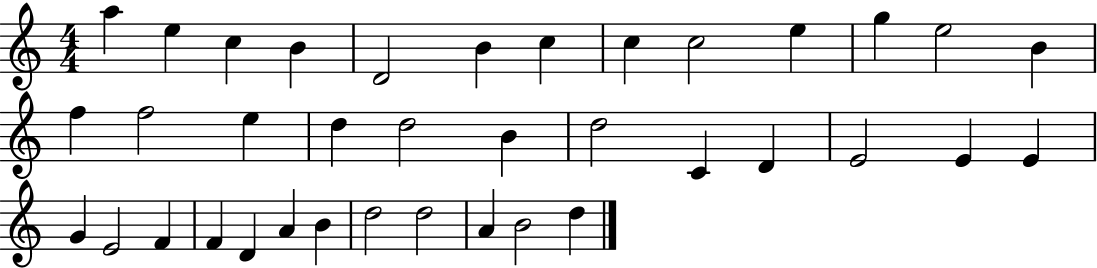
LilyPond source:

{
  \clef treble
  \numericTimeSignature
  \time 4/4
  \key c \major
  a''4 e''4 c''4 b'4 | d'2 b'4 c''4 | c''4 c''2 e''4 | g''4 e''2 b'4 | \break f''4 f''2 e''4 | d''4 d''2 b'4 | d''2 c'4 d'4 | e'2 e'4 e'4 | \break g'4 e'2 f'4 | f'4 d'4 a'4 b'4 | d''2 d''2 | a'4 b'2 d''4 | \break \bar "|."
}